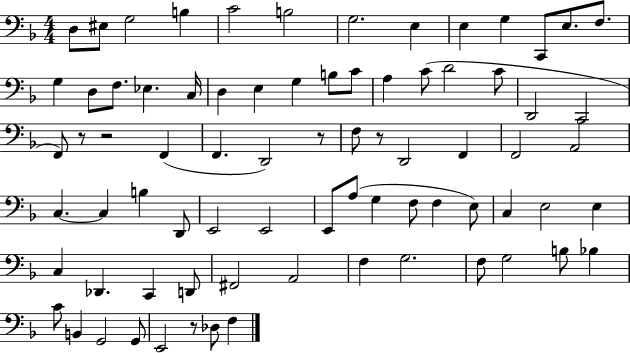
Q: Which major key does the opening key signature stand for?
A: F major